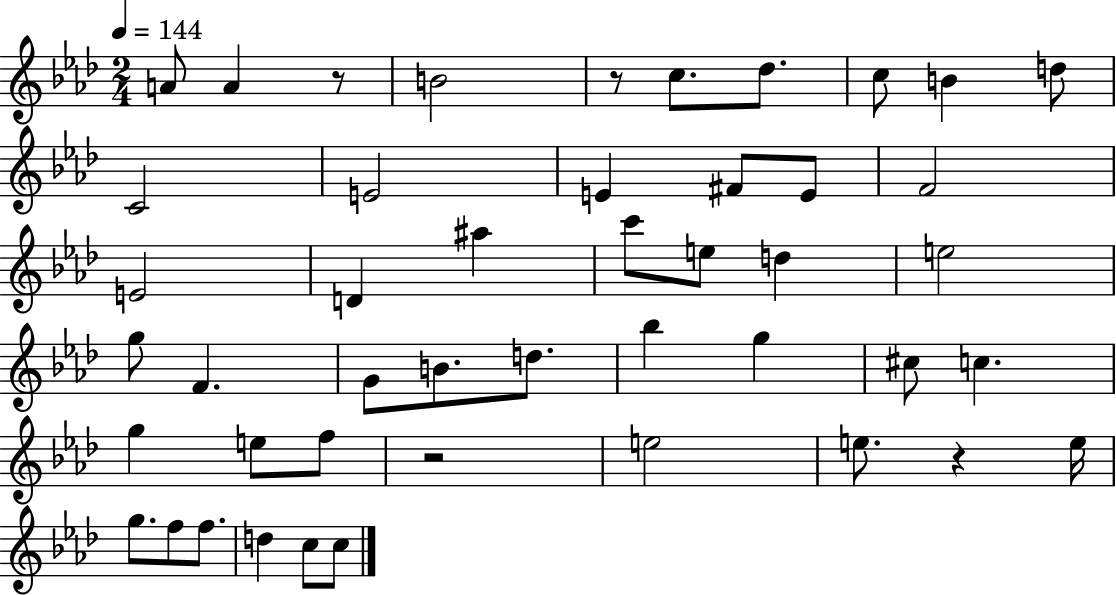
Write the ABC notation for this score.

X:1
T:
M:2/4
L:1/8
Q:1/4=144
K:Ab
=A =A2 z | =B4 | z c3/2 d3/2 | c =B2 =d |
C4 | =E4 | =E2 ^F =E | F4 |
=E4 | =D2 ^a2 | c' =e =d2 | =e4 |
g F3 | G =B3/2 =d3/2 | b2 g2 | ^c =c3 |
g2 =e f | z4 | =e4 | =e3/2 z2 =e/2 |
g3/2 f f3/2 | =d2 c c |]